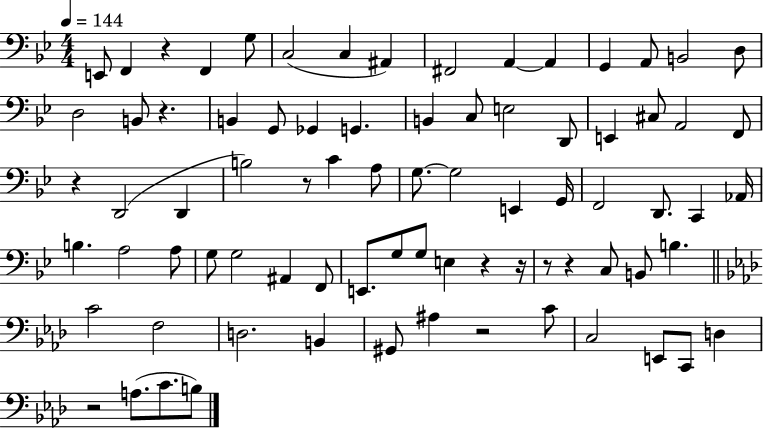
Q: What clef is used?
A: bass